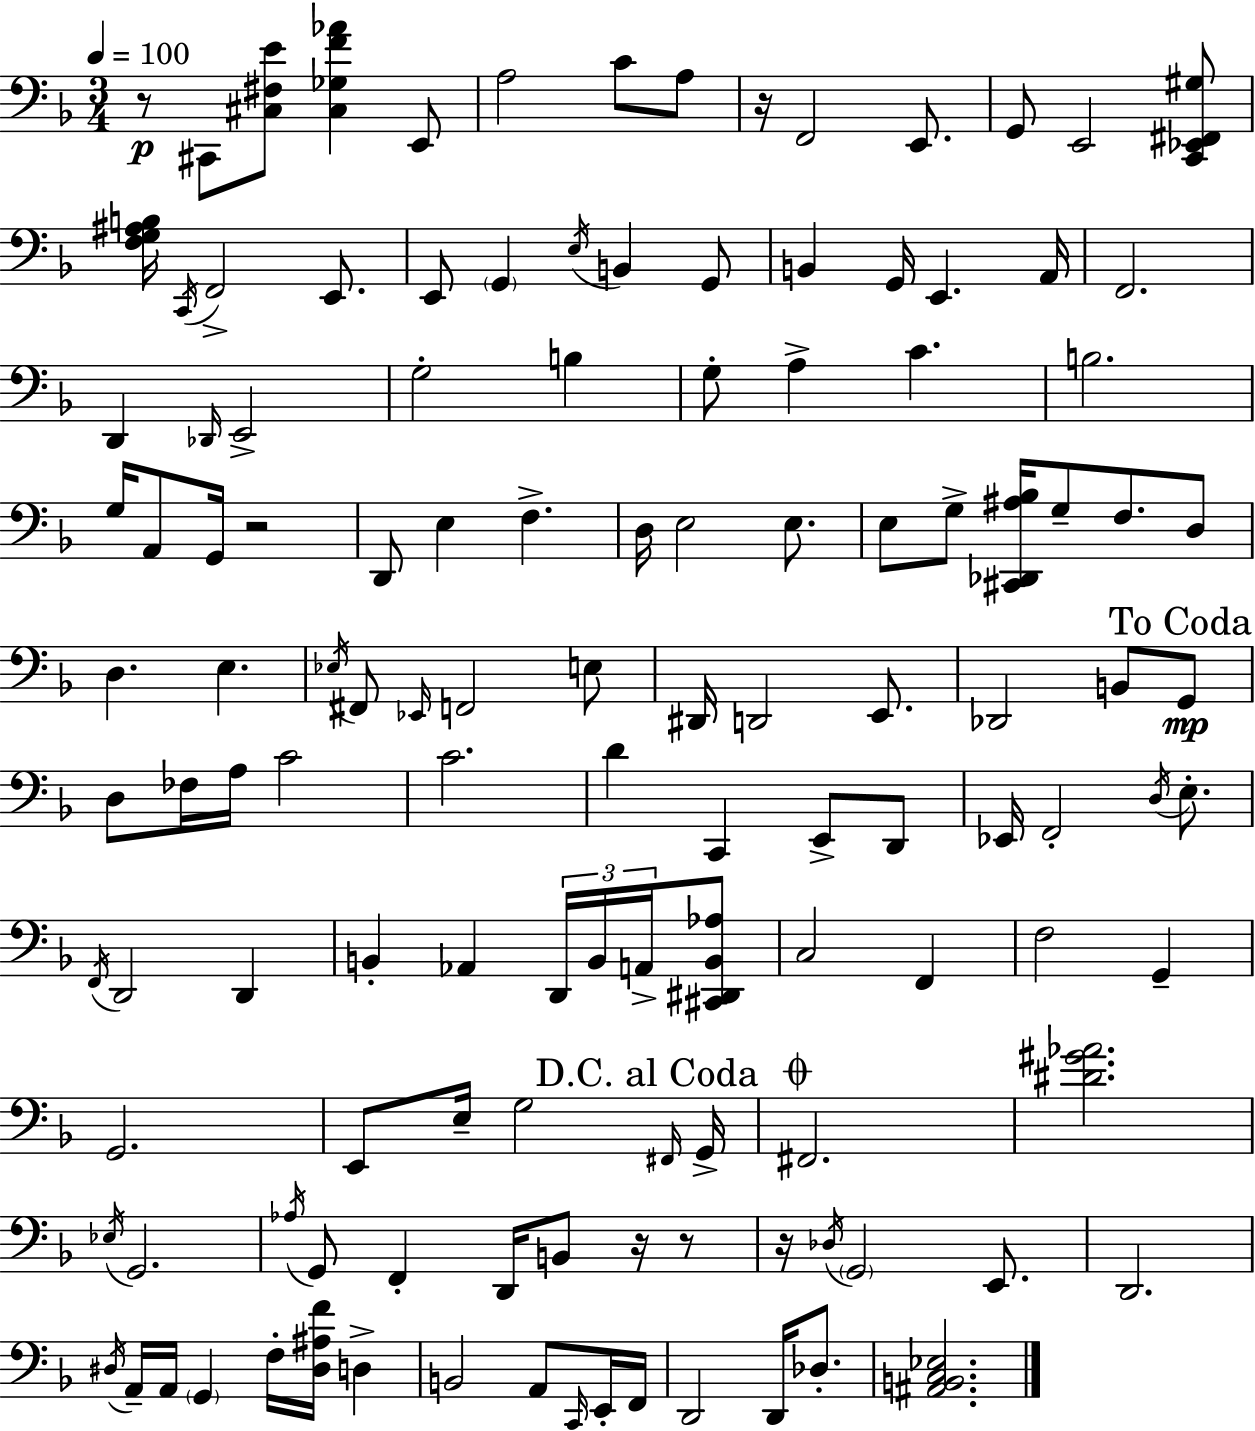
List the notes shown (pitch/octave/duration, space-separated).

R/e C#2/e [C#3,F#3,E4]/e [C#3,Gb3,F4,Ab4]/q E2/e A3/h C4/e A3/e R/s F2/h E2/e. G2/e E2/h [C2,Eb2,F#2,G#3]/e [F3,G3,A#3,B3]/s {C2/s} F2/h E2/e. E2/e G2/q {E3/s} B2/q G2/e B2/q G2/s E2/q. A2/s F2/h. D2/q {Db2/s} E2/h G3/h B3/q G3/e A3/q C4/q. B3/h. G3/s A2/e G2/s R/h D2/e E3/q F3/q. D3/s E3/h E3/e. E3/e G3/e [C#2,Db2,A#3,Bb3]/s G3/e F3/e. D3/e D3/q. E3/q. {Eb3/s} F#2/e {Eb2/s} F2/h E3/e D#2/s D2/h E2/e. Db2/h B2/e G2/e D3/e Fb3/s A3/s C4/h C4/h. D4/q C2/q E2/e D2/e Eb2/s F2/h {D3/s} E3/e. {F2/s} D2/h D2/q B2/q Ab2/q 3(D2/s B2/s A2/s) [C#2,D#2,B2,Ab3]/e C3/h F2/q F3/h G2/q G2/h. E2/e E3/s G3/h {F#2/s} G2/s F#2/h. [D#4,G#4,Ab4]/h. {Eb3/s} G2/h. {Ab3/s} G2/e F2/q D2/s B2/e R/s R/e R/s {Db3/s} G2/h E2/e. D2/h. {D#3/s} A2/s A2/s G2/q F3/s [D#3,A#3,F4]/s D3/q B2/h A2/e {C2/s} E2/s F2/s D2/h D2/s Db3/e. [A#2,B2,C3,Eb3]/h.